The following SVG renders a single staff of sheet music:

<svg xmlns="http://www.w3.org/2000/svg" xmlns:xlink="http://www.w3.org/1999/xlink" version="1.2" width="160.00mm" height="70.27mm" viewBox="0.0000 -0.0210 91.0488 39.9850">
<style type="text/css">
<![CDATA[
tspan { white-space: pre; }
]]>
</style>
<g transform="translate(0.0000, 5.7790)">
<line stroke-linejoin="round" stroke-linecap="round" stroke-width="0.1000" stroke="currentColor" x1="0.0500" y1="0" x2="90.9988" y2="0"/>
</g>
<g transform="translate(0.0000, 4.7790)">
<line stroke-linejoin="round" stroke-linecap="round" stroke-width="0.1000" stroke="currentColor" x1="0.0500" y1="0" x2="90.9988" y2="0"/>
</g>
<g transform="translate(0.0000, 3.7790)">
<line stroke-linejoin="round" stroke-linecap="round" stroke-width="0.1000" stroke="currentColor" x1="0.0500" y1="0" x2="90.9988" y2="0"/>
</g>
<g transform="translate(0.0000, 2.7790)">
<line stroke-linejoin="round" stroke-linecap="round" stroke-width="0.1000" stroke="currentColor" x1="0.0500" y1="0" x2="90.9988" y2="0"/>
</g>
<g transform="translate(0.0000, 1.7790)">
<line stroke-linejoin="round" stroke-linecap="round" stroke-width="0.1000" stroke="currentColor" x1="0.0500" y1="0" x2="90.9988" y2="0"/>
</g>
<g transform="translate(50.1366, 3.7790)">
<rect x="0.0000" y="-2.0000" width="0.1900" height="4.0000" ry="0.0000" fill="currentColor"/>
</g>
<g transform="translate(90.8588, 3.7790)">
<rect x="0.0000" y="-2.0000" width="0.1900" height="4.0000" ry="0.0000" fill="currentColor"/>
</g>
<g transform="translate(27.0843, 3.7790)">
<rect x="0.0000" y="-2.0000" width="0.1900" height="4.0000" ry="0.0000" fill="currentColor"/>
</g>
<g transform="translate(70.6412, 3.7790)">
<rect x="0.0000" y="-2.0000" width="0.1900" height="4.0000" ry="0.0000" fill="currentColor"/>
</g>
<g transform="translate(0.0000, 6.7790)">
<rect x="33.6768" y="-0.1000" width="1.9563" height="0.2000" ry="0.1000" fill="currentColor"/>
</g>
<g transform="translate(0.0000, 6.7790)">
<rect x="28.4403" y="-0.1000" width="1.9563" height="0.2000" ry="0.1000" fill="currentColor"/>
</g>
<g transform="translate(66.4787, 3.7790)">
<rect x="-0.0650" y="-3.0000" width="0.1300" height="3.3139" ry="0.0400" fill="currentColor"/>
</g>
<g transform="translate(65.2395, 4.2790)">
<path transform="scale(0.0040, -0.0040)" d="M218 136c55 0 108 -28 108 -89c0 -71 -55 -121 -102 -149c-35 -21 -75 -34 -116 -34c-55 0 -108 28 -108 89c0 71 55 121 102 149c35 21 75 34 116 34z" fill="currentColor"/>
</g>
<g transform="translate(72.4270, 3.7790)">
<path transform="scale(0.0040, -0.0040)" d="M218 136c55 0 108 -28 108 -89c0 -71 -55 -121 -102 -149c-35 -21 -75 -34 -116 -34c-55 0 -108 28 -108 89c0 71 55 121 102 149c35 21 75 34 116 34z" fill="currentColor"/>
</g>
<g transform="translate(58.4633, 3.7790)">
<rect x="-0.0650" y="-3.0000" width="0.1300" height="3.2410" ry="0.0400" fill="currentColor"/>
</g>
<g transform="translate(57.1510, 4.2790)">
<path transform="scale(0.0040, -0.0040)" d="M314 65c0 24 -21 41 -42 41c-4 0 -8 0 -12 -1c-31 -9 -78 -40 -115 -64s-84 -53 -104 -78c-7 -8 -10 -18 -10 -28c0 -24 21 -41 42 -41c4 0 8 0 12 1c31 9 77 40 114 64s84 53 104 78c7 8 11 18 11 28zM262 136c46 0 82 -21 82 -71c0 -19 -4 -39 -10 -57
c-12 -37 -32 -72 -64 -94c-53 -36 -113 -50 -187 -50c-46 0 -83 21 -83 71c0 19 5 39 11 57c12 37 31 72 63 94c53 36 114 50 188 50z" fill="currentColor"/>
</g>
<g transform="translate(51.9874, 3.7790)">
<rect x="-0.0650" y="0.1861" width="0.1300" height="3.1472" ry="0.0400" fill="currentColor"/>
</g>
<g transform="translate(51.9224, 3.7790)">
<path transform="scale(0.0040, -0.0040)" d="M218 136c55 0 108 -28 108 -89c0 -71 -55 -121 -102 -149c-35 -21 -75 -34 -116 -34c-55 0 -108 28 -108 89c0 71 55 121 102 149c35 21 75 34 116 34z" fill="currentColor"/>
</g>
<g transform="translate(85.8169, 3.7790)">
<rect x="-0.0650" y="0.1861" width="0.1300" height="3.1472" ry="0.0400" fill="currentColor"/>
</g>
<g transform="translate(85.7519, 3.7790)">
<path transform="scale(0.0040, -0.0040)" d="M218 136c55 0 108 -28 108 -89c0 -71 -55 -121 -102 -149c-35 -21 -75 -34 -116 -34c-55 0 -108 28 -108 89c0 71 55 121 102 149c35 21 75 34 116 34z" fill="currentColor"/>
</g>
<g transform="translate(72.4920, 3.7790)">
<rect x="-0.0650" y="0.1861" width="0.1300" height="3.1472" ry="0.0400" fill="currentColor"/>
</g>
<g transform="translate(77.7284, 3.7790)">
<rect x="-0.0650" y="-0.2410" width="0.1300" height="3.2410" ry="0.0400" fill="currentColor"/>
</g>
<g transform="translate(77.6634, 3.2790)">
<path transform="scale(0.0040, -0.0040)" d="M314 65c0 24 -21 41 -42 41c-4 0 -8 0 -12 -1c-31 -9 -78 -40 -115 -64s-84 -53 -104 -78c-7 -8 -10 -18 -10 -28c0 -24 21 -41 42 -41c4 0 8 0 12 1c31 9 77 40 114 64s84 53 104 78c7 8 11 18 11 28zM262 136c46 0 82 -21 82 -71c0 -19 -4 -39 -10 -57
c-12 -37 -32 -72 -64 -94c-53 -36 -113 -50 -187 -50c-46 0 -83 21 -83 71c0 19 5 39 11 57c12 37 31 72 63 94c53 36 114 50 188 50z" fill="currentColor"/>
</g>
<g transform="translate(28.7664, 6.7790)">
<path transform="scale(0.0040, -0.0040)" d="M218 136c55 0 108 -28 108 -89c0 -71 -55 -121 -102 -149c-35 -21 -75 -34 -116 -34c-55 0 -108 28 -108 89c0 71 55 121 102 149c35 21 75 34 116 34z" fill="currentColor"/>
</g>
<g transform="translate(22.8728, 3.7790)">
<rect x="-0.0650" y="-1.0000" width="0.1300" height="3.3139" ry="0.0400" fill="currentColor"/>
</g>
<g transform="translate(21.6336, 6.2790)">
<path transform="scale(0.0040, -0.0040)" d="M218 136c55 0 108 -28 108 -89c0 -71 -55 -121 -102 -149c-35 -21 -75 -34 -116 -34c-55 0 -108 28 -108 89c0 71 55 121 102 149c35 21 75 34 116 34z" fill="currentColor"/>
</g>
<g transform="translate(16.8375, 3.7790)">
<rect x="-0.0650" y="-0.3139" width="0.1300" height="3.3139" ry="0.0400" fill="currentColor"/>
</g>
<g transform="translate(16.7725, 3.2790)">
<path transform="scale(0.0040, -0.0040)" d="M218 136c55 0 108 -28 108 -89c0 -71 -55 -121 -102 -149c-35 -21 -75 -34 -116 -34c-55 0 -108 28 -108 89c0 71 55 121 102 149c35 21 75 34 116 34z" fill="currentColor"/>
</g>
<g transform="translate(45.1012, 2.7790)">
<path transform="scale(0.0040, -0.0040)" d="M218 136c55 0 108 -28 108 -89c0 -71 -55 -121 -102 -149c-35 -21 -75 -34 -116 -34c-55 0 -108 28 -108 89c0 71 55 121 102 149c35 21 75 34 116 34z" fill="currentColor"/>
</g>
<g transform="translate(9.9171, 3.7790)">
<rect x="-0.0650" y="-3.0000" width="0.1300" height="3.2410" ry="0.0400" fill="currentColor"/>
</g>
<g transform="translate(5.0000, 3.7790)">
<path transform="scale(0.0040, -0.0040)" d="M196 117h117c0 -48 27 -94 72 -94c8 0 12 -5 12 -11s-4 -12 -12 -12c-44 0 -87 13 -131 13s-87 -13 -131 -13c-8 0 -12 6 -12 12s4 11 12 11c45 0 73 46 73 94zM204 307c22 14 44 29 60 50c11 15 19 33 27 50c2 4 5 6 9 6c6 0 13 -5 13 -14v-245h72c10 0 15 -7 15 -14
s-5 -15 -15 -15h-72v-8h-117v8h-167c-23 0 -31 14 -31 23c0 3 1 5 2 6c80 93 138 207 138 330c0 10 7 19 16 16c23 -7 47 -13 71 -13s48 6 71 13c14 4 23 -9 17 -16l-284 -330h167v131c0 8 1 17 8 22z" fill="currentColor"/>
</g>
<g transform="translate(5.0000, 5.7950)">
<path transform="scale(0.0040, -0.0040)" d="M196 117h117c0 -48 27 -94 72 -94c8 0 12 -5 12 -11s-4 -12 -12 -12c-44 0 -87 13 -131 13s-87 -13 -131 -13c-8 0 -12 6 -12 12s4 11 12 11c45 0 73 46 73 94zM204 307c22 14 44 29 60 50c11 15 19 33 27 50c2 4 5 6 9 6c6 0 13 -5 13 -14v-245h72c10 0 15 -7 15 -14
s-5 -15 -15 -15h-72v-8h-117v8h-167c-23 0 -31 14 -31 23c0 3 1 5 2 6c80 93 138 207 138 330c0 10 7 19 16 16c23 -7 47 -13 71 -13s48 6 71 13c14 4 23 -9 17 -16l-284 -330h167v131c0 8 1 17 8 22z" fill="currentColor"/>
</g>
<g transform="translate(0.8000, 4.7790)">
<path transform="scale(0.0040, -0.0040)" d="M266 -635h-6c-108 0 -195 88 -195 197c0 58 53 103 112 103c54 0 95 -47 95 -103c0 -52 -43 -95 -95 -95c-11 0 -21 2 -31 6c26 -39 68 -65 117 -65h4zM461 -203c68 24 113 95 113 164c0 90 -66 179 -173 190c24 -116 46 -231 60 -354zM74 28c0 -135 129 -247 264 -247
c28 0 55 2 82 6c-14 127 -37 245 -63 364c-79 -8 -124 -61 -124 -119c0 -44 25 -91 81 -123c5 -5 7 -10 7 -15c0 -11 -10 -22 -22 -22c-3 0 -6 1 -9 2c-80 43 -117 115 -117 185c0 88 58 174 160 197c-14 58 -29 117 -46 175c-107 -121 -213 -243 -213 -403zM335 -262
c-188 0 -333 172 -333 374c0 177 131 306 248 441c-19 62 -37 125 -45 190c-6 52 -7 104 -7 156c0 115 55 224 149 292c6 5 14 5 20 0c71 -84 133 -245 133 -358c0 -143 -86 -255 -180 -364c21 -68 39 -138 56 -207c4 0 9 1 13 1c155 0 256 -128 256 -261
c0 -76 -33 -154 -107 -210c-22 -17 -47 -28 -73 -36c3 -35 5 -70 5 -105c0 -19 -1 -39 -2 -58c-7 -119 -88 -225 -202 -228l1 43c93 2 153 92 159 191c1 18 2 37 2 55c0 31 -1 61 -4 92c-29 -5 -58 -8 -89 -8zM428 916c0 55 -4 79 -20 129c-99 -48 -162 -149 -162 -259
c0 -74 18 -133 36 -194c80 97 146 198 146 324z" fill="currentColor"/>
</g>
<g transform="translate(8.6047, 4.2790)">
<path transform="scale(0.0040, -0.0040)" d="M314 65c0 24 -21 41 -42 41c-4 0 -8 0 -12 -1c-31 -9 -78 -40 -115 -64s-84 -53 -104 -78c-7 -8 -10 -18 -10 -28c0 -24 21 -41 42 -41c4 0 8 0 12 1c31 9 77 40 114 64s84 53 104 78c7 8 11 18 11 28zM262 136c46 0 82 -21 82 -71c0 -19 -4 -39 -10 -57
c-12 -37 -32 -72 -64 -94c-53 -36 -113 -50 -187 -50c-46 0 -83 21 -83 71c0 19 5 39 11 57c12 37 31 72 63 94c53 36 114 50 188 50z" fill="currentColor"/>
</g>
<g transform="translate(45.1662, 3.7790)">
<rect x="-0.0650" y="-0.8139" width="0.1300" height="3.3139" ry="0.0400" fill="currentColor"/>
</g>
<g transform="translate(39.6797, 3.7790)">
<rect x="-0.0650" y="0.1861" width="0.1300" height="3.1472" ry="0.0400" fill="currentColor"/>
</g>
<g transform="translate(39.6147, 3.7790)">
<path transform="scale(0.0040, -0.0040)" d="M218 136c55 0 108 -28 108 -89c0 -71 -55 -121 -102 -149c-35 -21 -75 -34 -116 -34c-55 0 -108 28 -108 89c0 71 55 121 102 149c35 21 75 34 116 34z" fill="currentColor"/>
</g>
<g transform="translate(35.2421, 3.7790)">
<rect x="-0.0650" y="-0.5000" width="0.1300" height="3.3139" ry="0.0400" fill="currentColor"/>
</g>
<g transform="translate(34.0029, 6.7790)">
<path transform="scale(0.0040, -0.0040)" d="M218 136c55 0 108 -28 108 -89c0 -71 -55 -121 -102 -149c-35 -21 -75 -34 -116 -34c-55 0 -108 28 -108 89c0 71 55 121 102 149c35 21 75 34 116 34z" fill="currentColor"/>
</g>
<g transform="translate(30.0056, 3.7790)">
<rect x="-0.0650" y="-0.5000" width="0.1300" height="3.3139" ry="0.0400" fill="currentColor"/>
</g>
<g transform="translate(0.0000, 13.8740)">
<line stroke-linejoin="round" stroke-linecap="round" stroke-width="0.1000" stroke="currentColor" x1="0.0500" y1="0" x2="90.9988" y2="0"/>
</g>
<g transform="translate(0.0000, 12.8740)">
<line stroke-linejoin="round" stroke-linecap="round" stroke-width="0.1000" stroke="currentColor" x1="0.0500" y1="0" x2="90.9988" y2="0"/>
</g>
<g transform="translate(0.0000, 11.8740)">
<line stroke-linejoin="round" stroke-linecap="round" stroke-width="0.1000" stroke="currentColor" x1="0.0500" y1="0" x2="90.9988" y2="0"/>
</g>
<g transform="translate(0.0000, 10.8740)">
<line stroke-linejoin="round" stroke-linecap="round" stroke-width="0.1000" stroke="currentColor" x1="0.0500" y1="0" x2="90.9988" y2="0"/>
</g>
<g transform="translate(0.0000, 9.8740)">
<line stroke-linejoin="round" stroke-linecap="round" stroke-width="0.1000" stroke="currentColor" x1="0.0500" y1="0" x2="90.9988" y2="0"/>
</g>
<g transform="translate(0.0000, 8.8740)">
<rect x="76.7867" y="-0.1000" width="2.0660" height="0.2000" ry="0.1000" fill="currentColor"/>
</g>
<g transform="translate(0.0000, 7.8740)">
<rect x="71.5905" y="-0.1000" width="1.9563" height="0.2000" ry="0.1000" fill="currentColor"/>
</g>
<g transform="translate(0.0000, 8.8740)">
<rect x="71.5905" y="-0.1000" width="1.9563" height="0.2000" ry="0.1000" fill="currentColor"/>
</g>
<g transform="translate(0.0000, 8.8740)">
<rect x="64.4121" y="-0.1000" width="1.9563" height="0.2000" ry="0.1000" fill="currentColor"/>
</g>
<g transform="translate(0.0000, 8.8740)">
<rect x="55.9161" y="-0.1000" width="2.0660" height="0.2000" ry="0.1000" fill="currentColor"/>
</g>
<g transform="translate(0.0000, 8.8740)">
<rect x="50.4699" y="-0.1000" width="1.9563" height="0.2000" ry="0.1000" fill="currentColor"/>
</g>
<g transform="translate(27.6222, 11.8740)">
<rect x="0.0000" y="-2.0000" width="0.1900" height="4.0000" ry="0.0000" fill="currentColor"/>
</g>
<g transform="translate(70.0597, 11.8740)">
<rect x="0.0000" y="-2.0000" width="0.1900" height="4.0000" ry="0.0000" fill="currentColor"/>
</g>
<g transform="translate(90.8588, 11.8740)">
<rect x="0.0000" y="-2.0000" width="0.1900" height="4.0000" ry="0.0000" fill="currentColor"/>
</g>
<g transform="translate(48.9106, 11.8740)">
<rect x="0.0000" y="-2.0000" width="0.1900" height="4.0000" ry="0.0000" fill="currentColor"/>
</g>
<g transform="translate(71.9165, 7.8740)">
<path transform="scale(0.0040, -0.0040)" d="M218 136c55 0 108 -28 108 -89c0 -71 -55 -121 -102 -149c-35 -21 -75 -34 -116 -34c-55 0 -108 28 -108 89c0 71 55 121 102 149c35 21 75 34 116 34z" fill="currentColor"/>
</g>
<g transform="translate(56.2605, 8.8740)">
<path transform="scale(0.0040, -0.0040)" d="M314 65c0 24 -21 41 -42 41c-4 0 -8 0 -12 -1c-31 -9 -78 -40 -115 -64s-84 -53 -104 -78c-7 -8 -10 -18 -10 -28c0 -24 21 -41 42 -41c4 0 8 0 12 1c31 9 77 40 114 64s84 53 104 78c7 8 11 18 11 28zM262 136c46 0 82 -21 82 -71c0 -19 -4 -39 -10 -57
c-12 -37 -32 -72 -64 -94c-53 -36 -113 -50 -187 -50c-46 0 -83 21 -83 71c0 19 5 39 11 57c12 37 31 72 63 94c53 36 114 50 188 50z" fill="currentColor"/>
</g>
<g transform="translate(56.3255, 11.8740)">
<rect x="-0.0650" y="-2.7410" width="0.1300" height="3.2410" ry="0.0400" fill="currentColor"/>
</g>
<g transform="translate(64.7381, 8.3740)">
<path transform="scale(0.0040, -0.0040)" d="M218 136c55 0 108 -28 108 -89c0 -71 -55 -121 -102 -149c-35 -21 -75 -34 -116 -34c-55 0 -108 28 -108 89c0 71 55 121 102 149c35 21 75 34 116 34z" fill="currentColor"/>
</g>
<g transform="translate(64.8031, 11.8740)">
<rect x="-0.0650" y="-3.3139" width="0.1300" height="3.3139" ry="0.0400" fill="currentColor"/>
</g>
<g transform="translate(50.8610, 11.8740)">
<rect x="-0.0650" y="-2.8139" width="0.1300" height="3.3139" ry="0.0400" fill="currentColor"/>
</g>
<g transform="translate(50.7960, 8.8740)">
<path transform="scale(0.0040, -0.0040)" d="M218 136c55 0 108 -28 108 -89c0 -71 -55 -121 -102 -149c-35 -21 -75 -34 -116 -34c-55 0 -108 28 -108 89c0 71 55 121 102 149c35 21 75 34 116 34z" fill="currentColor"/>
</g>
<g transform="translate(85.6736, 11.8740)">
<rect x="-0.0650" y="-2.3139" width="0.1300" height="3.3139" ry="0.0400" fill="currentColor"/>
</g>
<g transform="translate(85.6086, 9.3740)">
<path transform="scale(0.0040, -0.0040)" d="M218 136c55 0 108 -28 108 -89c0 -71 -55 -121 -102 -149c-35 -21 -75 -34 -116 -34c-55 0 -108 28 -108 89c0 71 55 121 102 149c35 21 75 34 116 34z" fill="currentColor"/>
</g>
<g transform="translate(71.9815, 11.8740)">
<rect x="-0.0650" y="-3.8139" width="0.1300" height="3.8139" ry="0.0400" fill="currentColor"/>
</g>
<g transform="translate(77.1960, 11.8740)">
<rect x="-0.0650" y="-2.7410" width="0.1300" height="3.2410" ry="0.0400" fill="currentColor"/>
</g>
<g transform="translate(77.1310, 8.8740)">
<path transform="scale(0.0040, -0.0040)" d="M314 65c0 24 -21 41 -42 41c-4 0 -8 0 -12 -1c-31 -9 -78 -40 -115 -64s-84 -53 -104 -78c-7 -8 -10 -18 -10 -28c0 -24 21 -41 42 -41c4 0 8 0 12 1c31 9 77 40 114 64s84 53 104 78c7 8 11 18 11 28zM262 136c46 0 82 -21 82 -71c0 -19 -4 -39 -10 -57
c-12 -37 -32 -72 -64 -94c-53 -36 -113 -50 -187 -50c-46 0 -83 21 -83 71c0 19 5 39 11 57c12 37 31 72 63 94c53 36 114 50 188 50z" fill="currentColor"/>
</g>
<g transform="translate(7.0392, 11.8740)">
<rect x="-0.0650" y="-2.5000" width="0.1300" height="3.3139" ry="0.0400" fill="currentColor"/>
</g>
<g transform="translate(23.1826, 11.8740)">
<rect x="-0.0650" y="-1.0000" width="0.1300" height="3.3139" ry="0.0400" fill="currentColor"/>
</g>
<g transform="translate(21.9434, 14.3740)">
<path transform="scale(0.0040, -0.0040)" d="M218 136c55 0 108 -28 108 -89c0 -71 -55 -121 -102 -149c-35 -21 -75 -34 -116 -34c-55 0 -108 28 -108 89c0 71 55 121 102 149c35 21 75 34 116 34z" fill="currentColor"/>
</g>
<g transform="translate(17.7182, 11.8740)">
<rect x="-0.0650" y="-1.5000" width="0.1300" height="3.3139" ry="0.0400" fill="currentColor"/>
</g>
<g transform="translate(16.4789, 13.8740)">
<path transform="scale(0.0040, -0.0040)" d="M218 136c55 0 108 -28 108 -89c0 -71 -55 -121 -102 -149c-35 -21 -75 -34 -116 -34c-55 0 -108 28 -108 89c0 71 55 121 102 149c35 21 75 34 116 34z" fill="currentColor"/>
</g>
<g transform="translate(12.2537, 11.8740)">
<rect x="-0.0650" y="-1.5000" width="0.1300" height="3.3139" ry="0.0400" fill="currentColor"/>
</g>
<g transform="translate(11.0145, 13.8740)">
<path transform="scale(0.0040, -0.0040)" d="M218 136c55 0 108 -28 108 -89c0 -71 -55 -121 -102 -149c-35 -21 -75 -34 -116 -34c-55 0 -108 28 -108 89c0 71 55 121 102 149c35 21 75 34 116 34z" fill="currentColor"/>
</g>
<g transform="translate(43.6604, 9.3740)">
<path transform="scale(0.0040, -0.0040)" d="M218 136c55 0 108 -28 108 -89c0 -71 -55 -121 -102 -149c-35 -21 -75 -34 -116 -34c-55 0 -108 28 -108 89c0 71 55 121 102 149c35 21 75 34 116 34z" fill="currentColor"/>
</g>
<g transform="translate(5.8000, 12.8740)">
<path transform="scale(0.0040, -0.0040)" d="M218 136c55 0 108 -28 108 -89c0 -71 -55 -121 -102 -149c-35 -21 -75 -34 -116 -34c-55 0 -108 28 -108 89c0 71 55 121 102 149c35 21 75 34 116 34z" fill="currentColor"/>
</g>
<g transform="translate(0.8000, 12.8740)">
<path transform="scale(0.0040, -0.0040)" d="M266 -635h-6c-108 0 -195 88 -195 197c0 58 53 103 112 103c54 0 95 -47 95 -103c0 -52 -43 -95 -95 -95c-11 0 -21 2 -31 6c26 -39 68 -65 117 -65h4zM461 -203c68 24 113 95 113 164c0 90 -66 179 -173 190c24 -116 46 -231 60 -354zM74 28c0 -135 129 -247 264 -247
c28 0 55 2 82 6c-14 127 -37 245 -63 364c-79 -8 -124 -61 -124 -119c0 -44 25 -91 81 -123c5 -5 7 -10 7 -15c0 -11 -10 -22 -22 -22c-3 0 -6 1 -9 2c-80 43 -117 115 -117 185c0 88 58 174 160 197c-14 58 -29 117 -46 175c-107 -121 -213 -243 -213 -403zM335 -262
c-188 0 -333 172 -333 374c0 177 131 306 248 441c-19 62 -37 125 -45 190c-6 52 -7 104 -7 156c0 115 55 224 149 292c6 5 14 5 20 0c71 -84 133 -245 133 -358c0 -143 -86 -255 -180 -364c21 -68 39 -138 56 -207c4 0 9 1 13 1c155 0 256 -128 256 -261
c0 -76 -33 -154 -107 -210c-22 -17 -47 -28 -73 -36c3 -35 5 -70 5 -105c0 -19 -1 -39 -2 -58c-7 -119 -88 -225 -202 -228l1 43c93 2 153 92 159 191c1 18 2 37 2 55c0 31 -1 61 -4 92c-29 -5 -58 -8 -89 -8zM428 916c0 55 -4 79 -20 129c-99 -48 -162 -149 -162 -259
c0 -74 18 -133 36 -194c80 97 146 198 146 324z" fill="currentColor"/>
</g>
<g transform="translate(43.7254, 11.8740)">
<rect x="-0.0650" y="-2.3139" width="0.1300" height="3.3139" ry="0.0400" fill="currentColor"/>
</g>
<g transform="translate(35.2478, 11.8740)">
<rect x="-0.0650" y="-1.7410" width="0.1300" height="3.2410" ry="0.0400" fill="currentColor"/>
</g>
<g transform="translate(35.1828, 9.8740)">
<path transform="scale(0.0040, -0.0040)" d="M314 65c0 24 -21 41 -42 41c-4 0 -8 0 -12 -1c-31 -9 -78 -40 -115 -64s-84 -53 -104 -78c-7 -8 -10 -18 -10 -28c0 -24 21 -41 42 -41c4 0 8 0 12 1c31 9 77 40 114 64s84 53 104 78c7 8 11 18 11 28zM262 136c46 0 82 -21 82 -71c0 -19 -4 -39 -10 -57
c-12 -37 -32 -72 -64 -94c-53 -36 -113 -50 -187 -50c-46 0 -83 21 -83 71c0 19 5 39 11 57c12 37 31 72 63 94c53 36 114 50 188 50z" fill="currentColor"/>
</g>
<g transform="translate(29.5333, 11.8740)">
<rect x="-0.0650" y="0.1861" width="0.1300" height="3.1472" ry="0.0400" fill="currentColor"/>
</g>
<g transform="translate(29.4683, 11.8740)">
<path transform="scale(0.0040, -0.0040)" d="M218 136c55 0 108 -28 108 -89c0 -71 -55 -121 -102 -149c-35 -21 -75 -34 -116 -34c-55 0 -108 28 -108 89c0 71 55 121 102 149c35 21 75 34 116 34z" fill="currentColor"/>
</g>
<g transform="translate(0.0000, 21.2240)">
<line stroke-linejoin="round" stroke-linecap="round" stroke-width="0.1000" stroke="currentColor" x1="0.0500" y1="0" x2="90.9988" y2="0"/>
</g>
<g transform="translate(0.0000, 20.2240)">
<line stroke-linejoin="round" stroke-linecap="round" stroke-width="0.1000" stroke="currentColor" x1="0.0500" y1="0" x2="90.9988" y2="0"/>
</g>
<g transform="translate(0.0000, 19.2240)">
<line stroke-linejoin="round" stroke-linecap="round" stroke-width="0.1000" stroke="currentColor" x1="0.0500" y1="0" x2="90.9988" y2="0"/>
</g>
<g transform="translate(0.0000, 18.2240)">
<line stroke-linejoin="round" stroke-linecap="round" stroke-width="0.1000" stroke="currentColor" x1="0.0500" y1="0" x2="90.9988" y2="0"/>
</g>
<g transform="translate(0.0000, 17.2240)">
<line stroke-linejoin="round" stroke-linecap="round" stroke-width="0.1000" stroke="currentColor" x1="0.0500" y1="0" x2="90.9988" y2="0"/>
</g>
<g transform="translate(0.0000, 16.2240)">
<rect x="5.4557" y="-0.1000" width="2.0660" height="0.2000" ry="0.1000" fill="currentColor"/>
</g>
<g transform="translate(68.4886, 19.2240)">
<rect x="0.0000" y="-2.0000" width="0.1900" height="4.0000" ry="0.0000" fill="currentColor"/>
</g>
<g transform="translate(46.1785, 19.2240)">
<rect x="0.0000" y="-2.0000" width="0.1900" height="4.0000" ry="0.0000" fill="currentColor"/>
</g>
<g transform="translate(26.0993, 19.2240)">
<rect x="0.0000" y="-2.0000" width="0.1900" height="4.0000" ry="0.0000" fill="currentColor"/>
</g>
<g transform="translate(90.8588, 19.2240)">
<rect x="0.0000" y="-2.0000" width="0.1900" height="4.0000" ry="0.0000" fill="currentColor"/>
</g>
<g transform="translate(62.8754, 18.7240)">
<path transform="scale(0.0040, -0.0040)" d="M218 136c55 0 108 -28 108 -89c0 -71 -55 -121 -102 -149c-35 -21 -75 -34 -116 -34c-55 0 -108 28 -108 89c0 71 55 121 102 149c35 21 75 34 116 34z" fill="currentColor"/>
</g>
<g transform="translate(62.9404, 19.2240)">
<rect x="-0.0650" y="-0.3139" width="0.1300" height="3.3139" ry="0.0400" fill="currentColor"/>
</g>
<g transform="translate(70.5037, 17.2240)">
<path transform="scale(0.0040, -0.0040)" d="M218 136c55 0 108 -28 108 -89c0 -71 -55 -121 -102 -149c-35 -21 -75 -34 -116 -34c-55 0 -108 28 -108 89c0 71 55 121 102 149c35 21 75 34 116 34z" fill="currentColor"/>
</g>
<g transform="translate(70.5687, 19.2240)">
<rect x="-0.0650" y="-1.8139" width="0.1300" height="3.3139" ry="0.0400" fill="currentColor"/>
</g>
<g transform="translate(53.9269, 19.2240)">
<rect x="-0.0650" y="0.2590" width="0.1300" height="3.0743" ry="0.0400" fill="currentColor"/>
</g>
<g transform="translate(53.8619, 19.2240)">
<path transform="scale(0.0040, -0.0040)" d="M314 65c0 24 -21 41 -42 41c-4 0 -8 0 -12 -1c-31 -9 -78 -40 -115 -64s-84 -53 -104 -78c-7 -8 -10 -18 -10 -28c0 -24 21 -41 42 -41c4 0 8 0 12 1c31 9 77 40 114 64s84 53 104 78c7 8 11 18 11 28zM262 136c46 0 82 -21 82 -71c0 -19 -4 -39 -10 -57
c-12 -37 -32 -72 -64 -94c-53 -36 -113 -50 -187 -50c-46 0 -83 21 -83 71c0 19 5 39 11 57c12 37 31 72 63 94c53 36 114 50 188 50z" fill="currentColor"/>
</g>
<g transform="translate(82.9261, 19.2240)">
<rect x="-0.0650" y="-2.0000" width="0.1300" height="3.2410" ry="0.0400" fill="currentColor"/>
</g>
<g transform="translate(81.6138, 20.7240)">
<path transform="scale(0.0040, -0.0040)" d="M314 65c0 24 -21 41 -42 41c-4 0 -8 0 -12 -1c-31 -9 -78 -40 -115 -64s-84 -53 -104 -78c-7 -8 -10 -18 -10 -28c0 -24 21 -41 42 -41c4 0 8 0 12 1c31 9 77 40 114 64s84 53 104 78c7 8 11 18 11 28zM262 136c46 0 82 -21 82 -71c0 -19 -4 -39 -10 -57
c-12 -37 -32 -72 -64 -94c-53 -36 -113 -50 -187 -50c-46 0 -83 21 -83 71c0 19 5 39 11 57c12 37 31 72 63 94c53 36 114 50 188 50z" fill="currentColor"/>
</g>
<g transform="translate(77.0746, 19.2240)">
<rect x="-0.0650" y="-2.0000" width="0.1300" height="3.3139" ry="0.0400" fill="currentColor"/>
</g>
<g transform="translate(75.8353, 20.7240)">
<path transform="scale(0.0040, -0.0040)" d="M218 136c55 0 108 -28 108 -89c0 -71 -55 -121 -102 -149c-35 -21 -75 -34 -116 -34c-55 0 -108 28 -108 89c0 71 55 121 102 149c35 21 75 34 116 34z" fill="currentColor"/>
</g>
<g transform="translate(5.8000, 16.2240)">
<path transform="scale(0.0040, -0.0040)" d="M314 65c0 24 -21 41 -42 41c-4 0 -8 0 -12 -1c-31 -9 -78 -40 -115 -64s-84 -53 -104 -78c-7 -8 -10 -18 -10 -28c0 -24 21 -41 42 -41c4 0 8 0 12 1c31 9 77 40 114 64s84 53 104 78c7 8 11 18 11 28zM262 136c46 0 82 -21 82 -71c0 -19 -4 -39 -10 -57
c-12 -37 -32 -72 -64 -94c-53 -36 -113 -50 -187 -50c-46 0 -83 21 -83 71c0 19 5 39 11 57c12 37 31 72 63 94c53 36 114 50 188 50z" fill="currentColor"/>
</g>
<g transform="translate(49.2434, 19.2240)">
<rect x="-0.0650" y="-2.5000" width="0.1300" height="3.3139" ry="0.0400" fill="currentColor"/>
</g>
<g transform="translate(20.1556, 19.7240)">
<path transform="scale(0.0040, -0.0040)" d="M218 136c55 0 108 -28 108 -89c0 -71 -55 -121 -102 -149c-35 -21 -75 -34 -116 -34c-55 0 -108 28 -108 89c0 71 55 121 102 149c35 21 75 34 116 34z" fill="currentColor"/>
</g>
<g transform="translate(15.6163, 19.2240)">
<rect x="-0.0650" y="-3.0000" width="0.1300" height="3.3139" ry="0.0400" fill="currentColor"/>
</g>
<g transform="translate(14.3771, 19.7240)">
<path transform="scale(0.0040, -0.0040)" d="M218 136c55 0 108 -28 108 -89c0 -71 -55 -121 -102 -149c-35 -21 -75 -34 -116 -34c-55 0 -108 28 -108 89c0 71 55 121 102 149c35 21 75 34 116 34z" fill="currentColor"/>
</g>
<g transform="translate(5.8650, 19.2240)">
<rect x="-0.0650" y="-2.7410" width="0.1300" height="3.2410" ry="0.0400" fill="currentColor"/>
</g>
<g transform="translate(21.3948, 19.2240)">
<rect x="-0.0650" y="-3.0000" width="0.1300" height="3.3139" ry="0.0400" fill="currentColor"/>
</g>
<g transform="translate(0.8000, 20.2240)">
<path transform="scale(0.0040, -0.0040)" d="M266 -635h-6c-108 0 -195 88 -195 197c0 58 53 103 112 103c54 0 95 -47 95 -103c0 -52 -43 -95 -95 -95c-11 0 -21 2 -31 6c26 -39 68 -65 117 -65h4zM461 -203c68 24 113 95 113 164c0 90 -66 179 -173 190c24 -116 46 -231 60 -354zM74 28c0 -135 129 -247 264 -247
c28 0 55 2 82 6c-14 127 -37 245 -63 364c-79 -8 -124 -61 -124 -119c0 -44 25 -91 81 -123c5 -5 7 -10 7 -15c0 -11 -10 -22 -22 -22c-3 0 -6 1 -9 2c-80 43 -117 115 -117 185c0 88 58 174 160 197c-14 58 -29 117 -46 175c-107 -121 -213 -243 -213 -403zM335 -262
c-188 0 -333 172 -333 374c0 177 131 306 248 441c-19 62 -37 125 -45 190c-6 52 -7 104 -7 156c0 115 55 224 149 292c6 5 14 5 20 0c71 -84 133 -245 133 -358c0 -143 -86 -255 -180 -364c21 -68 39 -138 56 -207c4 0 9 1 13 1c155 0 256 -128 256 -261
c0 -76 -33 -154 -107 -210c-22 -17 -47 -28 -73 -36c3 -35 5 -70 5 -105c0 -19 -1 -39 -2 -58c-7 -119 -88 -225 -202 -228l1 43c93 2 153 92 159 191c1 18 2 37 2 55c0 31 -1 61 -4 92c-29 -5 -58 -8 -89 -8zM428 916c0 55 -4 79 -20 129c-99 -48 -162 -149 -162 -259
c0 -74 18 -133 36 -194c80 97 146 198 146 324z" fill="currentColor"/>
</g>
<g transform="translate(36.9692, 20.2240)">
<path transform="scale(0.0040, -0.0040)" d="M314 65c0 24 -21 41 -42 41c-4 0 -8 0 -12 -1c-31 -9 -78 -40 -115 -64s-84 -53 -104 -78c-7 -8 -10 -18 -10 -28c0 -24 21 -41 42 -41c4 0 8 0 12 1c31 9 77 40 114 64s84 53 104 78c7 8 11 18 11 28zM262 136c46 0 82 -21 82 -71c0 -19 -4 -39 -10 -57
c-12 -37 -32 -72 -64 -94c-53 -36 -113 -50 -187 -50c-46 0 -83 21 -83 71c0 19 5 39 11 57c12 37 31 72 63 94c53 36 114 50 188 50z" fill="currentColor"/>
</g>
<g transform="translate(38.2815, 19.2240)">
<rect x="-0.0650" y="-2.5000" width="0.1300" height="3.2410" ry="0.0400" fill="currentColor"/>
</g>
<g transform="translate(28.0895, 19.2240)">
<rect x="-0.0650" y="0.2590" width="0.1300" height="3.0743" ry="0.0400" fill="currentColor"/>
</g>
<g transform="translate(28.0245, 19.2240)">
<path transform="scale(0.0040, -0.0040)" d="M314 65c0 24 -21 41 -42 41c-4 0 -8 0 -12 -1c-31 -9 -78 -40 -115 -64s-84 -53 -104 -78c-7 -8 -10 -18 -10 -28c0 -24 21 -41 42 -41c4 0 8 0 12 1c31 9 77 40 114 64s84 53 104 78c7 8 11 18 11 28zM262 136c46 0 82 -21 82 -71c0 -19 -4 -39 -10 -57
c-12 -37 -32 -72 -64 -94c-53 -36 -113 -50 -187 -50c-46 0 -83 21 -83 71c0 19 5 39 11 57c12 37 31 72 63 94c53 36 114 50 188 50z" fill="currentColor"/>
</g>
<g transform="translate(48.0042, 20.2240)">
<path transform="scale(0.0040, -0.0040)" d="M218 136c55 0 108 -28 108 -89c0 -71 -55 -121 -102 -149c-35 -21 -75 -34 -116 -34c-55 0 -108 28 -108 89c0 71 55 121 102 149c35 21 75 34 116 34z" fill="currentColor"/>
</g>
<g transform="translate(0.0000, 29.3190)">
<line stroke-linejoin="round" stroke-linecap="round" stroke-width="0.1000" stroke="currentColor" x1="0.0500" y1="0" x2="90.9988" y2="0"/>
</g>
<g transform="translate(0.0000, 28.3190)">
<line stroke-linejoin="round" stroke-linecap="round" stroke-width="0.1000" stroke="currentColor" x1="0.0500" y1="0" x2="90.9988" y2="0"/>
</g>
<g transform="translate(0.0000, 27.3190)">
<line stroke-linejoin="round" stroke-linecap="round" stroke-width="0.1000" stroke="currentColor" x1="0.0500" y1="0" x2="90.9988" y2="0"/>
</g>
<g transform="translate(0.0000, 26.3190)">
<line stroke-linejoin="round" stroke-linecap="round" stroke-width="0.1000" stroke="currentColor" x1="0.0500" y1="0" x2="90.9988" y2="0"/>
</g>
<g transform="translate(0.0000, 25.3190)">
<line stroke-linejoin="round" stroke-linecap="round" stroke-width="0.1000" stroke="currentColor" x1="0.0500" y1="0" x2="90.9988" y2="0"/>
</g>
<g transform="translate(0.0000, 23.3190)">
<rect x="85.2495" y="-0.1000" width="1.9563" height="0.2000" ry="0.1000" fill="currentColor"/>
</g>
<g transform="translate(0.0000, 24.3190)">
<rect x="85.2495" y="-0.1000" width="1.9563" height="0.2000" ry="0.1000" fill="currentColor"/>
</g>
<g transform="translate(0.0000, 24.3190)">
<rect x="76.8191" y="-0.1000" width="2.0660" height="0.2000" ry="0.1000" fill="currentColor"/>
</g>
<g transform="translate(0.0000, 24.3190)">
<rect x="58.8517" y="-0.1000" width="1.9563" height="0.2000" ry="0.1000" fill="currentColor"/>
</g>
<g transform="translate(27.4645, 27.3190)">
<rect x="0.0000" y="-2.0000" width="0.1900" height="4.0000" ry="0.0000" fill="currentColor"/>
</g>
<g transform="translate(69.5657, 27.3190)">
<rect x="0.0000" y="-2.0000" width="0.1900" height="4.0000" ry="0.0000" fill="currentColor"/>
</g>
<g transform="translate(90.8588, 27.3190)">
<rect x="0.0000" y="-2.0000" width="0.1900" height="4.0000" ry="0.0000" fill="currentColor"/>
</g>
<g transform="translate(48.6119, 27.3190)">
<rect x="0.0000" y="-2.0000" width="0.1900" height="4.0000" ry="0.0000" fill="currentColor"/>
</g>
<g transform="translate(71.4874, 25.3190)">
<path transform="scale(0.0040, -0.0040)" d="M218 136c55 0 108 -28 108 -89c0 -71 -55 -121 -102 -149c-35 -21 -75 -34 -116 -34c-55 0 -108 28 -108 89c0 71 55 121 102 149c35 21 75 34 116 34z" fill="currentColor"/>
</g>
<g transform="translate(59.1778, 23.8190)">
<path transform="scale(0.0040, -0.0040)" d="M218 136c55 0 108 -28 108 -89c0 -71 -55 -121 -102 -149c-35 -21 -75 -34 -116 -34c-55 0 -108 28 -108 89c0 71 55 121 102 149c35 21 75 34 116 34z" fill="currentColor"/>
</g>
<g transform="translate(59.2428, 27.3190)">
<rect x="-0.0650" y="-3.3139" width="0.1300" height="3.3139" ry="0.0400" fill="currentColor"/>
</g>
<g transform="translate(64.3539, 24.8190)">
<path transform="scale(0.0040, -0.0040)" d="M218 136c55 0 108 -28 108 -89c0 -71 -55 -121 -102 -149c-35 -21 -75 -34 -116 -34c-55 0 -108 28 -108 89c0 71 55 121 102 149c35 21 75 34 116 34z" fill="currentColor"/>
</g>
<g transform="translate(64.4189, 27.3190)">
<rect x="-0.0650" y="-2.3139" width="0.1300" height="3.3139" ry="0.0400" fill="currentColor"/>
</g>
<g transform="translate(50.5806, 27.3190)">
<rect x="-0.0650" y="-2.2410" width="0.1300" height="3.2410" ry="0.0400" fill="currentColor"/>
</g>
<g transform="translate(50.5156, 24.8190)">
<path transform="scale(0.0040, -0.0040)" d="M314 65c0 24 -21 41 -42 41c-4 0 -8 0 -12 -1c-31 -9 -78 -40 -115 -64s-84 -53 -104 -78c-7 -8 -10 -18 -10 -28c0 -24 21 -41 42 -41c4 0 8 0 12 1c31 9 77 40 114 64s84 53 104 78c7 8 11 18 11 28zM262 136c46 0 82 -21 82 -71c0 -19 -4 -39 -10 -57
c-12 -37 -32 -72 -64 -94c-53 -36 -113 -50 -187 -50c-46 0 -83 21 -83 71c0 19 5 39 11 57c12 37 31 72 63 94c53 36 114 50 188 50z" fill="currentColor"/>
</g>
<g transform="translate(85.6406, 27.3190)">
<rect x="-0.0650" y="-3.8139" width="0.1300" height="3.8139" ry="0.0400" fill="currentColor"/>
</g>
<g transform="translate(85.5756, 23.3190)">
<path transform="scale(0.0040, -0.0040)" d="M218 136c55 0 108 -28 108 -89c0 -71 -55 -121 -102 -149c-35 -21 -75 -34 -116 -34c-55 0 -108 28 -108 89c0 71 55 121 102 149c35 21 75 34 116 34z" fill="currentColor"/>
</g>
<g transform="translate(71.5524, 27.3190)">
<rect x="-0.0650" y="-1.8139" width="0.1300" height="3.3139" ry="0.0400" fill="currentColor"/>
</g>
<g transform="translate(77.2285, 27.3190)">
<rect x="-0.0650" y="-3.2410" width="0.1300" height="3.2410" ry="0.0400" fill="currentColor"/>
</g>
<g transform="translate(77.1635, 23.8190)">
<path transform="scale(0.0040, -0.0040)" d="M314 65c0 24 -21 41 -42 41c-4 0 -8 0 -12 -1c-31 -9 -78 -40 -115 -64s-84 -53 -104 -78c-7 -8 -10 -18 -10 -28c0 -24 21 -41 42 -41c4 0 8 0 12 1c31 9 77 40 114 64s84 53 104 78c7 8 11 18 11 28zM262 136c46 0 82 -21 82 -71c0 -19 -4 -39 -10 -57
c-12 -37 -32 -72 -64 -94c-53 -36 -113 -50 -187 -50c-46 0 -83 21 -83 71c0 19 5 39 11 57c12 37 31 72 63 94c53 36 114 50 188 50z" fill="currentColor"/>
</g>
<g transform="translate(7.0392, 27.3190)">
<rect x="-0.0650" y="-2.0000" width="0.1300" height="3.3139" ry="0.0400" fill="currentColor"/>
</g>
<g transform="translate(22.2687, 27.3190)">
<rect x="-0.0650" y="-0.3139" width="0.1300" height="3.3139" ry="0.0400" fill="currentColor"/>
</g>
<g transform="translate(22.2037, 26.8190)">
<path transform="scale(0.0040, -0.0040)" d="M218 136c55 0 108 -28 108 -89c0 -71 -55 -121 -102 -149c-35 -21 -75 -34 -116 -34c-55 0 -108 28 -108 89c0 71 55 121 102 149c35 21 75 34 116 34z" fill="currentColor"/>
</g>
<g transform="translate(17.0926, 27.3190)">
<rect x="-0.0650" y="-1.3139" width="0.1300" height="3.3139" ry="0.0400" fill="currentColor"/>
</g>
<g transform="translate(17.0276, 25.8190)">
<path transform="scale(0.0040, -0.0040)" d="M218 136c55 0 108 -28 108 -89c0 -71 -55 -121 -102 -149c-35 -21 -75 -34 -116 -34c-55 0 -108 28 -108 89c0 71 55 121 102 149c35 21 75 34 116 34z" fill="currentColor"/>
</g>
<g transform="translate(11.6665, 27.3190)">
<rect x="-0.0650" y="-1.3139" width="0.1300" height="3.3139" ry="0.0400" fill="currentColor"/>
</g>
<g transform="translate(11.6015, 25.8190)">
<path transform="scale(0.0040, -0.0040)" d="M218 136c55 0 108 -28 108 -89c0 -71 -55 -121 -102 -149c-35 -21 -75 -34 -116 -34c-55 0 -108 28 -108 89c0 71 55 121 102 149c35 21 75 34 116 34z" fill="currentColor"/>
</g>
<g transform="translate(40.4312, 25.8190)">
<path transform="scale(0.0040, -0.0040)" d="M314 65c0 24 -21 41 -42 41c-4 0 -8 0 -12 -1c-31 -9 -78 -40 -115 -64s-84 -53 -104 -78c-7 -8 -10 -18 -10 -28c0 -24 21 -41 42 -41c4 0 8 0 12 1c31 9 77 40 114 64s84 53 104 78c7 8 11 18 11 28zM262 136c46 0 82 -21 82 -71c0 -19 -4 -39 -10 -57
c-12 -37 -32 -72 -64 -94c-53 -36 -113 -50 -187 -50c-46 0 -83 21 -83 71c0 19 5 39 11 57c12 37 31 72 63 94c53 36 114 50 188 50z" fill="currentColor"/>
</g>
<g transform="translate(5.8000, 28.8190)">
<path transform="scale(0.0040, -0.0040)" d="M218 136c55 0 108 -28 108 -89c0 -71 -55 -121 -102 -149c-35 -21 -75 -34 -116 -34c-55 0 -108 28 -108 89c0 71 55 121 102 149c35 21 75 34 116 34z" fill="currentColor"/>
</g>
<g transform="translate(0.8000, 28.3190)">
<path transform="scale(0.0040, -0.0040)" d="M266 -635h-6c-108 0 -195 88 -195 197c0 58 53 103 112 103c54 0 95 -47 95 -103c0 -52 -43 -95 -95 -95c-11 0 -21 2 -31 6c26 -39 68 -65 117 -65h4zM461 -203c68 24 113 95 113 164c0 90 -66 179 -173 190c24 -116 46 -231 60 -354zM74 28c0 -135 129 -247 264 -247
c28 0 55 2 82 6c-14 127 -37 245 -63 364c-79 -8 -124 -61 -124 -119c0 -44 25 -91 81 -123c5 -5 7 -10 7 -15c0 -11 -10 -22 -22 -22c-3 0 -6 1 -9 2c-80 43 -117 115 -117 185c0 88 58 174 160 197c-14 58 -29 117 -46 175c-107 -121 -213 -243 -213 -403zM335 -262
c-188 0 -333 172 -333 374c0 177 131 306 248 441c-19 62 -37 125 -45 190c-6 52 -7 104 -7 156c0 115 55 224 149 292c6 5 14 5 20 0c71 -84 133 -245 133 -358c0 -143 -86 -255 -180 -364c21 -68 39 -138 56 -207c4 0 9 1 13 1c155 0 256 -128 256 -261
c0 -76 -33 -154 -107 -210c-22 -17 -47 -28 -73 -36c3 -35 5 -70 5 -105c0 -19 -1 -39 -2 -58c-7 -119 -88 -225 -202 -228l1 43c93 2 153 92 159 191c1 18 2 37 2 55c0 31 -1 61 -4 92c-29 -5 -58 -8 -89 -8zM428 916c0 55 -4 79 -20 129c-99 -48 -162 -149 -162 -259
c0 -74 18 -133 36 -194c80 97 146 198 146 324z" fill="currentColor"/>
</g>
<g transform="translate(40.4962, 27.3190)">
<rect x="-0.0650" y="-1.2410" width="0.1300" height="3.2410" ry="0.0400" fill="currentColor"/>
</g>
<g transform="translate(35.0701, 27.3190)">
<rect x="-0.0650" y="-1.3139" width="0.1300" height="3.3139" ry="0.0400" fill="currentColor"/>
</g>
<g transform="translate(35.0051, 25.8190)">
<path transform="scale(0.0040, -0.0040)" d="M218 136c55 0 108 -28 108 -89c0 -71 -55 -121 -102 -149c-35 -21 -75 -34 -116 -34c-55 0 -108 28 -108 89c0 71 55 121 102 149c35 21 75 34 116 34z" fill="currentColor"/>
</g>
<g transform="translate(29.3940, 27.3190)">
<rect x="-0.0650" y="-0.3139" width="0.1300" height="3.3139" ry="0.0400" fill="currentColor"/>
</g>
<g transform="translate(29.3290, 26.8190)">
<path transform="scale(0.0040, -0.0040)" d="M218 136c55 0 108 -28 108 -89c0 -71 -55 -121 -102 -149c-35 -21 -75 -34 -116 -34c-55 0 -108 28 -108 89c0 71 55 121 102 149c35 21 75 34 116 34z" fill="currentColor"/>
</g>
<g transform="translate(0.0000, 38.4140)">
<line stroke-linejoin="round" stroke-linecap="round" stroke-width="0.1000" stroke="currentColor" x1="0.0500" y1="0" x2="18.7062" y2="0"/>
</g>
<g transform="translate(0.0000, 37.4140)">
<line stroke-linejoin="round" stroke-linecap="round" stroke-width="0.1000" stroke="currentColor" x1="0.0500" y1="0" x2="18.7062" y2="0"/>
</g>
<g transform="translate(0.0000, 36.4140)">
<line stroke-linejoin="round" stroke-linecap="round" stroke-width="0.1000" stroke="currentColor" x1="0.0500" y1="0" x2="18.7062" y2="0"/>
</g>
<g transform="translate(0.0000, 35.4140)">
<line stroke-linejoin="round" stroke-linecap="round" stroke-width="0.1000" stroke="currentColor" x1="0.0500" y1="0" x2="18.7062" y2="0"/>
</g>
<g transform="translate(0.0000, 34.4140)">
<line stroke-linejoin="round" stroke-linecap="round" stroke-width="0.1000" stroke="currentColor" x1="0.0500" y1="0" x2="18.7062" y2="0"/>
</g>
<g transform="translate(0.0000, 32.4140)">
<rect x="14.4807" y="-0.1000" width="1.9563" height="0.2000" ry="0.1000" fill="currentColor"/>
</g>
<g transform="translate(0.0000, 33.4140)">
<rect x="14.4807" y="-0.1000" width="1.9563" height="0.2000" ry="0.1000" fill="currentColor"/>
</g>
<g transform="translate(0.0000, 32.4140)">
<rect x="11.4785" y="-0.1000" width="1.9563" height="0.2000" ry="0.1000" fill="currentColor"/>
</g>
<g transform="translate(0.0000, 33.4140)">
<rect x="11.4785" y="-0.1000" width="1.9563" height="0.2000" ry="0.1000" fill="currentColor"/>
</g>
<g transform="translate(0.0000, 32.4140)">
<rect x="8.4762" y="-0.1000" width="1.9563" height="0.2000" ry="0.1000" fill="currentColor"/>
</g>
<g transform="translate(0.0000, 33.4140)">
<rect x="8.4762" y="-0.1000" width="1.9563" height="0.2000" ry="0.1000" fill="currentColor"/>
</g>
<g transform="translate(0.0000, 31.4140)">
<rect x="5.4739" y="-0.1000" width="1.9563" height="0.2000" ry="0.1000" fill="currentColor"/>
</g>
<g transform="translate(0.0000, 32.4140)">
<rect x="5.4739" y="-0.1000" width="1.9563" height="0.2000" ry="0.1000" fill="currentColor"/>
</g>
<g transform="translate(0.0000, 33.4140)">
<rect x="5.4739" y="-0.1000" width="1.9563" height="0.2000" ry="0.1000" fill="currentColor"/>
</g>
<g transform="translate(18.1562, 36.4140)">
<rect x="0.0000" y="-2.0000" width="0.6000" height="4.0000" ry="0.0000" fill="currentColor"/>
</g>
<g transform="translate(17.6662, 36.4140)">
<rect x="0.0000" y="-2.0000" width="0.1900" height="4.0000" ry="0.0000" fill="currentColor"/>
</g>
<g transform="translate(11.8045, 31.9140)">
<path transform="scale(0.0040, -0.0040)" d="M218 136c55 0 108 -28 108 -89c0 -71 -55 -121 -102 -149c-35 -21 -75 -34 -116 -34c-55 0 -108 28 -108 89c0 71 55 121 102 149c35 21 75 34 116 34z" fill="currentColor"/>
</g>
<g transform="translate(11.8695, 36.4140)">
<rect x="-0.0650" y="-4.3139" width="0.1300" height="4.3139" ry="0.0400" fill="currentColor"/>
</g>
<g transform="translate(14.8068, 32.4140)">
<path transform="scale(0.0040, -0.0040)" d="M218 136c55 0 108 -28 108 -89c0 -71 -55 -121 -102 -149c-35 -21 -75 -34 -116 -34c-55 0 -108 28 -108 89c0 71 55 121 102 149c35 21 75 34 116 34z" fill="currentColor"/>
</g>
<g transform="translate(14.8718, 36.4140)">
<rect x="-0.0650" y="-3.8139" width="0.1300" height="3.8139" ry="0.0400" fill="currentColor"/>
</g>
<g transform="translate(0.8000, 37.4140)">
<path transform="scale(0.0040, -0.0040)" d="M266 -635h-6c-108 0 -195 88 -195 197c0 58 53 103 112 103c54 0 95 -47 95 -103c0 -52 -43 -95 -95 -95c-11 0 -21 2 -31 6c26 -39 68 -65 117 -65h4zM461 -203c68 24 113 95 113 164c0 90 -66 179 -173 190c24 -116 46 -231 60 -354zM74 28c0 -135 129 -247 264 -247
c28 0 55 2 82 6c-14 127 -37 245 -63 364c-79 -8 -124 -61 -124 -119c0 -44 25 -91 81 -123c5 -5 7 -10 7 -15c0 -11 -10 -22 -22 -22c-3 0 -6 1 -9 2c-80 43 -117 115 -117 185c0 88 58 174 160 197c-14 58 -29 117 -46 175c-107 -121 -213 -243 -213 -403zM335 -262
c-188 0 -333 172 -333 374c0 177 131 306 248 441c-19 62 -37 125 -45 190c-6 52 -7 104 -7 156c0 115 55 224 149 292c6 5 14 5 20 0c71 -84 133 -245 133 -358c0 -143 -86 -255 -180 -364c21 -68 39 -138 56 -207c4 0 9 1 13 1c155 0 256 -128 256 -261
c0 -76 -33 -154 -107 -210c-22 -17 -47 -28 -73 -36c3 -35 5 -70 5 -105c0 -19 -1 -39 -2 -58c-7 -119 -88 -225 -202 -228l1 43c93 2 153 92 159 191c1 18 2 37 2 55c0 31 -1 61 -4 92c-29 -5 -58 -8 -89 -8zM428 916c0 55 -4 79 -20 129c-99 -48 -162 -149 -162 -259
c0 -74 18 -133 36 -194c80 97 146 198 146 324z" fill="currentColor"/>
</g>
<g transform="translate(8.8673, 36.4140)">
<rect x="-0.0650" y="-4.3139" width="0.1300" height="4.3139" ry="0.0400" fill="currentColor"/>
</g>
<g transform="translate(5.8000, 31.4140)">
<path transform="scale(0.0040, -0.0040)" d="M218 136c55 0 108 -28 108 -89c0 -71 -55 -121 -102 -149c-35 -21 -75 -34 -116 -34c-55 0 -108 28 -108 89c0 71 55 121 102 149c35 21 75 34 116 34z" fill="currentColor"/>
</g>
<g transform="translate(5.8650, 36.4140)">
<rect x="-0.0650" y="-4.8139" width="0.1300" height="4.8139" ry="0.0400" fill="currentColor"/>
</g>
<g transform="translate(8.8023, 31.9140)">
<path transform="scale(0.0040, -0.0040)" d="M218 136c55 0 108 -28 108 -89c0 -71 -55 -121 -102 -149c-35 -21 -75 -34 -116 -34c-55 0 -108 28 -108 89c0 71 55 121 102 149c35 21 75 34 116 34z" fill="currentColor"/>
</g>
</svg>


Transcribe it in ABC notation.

X:1
T:
M:4/4
L:1/8
K:C
A4 c2 D2 | C2 C2 B2 d2 | B2 A4 A2 | B2 c4 B2 |
G2 E2 E2 D2 | B2 f4 g2 | a2 a4 b2 | c'2 a4 g2 |
a4 A2 A2 | B4 G4 | G2 B4 c2 | f2 F2 F4 |
F2 e2 e2 c2 | c2 e2 e4 | g4 b2 g2 | f2 b4 c'2 |
e'2 d'2 d'2 c'2 |]